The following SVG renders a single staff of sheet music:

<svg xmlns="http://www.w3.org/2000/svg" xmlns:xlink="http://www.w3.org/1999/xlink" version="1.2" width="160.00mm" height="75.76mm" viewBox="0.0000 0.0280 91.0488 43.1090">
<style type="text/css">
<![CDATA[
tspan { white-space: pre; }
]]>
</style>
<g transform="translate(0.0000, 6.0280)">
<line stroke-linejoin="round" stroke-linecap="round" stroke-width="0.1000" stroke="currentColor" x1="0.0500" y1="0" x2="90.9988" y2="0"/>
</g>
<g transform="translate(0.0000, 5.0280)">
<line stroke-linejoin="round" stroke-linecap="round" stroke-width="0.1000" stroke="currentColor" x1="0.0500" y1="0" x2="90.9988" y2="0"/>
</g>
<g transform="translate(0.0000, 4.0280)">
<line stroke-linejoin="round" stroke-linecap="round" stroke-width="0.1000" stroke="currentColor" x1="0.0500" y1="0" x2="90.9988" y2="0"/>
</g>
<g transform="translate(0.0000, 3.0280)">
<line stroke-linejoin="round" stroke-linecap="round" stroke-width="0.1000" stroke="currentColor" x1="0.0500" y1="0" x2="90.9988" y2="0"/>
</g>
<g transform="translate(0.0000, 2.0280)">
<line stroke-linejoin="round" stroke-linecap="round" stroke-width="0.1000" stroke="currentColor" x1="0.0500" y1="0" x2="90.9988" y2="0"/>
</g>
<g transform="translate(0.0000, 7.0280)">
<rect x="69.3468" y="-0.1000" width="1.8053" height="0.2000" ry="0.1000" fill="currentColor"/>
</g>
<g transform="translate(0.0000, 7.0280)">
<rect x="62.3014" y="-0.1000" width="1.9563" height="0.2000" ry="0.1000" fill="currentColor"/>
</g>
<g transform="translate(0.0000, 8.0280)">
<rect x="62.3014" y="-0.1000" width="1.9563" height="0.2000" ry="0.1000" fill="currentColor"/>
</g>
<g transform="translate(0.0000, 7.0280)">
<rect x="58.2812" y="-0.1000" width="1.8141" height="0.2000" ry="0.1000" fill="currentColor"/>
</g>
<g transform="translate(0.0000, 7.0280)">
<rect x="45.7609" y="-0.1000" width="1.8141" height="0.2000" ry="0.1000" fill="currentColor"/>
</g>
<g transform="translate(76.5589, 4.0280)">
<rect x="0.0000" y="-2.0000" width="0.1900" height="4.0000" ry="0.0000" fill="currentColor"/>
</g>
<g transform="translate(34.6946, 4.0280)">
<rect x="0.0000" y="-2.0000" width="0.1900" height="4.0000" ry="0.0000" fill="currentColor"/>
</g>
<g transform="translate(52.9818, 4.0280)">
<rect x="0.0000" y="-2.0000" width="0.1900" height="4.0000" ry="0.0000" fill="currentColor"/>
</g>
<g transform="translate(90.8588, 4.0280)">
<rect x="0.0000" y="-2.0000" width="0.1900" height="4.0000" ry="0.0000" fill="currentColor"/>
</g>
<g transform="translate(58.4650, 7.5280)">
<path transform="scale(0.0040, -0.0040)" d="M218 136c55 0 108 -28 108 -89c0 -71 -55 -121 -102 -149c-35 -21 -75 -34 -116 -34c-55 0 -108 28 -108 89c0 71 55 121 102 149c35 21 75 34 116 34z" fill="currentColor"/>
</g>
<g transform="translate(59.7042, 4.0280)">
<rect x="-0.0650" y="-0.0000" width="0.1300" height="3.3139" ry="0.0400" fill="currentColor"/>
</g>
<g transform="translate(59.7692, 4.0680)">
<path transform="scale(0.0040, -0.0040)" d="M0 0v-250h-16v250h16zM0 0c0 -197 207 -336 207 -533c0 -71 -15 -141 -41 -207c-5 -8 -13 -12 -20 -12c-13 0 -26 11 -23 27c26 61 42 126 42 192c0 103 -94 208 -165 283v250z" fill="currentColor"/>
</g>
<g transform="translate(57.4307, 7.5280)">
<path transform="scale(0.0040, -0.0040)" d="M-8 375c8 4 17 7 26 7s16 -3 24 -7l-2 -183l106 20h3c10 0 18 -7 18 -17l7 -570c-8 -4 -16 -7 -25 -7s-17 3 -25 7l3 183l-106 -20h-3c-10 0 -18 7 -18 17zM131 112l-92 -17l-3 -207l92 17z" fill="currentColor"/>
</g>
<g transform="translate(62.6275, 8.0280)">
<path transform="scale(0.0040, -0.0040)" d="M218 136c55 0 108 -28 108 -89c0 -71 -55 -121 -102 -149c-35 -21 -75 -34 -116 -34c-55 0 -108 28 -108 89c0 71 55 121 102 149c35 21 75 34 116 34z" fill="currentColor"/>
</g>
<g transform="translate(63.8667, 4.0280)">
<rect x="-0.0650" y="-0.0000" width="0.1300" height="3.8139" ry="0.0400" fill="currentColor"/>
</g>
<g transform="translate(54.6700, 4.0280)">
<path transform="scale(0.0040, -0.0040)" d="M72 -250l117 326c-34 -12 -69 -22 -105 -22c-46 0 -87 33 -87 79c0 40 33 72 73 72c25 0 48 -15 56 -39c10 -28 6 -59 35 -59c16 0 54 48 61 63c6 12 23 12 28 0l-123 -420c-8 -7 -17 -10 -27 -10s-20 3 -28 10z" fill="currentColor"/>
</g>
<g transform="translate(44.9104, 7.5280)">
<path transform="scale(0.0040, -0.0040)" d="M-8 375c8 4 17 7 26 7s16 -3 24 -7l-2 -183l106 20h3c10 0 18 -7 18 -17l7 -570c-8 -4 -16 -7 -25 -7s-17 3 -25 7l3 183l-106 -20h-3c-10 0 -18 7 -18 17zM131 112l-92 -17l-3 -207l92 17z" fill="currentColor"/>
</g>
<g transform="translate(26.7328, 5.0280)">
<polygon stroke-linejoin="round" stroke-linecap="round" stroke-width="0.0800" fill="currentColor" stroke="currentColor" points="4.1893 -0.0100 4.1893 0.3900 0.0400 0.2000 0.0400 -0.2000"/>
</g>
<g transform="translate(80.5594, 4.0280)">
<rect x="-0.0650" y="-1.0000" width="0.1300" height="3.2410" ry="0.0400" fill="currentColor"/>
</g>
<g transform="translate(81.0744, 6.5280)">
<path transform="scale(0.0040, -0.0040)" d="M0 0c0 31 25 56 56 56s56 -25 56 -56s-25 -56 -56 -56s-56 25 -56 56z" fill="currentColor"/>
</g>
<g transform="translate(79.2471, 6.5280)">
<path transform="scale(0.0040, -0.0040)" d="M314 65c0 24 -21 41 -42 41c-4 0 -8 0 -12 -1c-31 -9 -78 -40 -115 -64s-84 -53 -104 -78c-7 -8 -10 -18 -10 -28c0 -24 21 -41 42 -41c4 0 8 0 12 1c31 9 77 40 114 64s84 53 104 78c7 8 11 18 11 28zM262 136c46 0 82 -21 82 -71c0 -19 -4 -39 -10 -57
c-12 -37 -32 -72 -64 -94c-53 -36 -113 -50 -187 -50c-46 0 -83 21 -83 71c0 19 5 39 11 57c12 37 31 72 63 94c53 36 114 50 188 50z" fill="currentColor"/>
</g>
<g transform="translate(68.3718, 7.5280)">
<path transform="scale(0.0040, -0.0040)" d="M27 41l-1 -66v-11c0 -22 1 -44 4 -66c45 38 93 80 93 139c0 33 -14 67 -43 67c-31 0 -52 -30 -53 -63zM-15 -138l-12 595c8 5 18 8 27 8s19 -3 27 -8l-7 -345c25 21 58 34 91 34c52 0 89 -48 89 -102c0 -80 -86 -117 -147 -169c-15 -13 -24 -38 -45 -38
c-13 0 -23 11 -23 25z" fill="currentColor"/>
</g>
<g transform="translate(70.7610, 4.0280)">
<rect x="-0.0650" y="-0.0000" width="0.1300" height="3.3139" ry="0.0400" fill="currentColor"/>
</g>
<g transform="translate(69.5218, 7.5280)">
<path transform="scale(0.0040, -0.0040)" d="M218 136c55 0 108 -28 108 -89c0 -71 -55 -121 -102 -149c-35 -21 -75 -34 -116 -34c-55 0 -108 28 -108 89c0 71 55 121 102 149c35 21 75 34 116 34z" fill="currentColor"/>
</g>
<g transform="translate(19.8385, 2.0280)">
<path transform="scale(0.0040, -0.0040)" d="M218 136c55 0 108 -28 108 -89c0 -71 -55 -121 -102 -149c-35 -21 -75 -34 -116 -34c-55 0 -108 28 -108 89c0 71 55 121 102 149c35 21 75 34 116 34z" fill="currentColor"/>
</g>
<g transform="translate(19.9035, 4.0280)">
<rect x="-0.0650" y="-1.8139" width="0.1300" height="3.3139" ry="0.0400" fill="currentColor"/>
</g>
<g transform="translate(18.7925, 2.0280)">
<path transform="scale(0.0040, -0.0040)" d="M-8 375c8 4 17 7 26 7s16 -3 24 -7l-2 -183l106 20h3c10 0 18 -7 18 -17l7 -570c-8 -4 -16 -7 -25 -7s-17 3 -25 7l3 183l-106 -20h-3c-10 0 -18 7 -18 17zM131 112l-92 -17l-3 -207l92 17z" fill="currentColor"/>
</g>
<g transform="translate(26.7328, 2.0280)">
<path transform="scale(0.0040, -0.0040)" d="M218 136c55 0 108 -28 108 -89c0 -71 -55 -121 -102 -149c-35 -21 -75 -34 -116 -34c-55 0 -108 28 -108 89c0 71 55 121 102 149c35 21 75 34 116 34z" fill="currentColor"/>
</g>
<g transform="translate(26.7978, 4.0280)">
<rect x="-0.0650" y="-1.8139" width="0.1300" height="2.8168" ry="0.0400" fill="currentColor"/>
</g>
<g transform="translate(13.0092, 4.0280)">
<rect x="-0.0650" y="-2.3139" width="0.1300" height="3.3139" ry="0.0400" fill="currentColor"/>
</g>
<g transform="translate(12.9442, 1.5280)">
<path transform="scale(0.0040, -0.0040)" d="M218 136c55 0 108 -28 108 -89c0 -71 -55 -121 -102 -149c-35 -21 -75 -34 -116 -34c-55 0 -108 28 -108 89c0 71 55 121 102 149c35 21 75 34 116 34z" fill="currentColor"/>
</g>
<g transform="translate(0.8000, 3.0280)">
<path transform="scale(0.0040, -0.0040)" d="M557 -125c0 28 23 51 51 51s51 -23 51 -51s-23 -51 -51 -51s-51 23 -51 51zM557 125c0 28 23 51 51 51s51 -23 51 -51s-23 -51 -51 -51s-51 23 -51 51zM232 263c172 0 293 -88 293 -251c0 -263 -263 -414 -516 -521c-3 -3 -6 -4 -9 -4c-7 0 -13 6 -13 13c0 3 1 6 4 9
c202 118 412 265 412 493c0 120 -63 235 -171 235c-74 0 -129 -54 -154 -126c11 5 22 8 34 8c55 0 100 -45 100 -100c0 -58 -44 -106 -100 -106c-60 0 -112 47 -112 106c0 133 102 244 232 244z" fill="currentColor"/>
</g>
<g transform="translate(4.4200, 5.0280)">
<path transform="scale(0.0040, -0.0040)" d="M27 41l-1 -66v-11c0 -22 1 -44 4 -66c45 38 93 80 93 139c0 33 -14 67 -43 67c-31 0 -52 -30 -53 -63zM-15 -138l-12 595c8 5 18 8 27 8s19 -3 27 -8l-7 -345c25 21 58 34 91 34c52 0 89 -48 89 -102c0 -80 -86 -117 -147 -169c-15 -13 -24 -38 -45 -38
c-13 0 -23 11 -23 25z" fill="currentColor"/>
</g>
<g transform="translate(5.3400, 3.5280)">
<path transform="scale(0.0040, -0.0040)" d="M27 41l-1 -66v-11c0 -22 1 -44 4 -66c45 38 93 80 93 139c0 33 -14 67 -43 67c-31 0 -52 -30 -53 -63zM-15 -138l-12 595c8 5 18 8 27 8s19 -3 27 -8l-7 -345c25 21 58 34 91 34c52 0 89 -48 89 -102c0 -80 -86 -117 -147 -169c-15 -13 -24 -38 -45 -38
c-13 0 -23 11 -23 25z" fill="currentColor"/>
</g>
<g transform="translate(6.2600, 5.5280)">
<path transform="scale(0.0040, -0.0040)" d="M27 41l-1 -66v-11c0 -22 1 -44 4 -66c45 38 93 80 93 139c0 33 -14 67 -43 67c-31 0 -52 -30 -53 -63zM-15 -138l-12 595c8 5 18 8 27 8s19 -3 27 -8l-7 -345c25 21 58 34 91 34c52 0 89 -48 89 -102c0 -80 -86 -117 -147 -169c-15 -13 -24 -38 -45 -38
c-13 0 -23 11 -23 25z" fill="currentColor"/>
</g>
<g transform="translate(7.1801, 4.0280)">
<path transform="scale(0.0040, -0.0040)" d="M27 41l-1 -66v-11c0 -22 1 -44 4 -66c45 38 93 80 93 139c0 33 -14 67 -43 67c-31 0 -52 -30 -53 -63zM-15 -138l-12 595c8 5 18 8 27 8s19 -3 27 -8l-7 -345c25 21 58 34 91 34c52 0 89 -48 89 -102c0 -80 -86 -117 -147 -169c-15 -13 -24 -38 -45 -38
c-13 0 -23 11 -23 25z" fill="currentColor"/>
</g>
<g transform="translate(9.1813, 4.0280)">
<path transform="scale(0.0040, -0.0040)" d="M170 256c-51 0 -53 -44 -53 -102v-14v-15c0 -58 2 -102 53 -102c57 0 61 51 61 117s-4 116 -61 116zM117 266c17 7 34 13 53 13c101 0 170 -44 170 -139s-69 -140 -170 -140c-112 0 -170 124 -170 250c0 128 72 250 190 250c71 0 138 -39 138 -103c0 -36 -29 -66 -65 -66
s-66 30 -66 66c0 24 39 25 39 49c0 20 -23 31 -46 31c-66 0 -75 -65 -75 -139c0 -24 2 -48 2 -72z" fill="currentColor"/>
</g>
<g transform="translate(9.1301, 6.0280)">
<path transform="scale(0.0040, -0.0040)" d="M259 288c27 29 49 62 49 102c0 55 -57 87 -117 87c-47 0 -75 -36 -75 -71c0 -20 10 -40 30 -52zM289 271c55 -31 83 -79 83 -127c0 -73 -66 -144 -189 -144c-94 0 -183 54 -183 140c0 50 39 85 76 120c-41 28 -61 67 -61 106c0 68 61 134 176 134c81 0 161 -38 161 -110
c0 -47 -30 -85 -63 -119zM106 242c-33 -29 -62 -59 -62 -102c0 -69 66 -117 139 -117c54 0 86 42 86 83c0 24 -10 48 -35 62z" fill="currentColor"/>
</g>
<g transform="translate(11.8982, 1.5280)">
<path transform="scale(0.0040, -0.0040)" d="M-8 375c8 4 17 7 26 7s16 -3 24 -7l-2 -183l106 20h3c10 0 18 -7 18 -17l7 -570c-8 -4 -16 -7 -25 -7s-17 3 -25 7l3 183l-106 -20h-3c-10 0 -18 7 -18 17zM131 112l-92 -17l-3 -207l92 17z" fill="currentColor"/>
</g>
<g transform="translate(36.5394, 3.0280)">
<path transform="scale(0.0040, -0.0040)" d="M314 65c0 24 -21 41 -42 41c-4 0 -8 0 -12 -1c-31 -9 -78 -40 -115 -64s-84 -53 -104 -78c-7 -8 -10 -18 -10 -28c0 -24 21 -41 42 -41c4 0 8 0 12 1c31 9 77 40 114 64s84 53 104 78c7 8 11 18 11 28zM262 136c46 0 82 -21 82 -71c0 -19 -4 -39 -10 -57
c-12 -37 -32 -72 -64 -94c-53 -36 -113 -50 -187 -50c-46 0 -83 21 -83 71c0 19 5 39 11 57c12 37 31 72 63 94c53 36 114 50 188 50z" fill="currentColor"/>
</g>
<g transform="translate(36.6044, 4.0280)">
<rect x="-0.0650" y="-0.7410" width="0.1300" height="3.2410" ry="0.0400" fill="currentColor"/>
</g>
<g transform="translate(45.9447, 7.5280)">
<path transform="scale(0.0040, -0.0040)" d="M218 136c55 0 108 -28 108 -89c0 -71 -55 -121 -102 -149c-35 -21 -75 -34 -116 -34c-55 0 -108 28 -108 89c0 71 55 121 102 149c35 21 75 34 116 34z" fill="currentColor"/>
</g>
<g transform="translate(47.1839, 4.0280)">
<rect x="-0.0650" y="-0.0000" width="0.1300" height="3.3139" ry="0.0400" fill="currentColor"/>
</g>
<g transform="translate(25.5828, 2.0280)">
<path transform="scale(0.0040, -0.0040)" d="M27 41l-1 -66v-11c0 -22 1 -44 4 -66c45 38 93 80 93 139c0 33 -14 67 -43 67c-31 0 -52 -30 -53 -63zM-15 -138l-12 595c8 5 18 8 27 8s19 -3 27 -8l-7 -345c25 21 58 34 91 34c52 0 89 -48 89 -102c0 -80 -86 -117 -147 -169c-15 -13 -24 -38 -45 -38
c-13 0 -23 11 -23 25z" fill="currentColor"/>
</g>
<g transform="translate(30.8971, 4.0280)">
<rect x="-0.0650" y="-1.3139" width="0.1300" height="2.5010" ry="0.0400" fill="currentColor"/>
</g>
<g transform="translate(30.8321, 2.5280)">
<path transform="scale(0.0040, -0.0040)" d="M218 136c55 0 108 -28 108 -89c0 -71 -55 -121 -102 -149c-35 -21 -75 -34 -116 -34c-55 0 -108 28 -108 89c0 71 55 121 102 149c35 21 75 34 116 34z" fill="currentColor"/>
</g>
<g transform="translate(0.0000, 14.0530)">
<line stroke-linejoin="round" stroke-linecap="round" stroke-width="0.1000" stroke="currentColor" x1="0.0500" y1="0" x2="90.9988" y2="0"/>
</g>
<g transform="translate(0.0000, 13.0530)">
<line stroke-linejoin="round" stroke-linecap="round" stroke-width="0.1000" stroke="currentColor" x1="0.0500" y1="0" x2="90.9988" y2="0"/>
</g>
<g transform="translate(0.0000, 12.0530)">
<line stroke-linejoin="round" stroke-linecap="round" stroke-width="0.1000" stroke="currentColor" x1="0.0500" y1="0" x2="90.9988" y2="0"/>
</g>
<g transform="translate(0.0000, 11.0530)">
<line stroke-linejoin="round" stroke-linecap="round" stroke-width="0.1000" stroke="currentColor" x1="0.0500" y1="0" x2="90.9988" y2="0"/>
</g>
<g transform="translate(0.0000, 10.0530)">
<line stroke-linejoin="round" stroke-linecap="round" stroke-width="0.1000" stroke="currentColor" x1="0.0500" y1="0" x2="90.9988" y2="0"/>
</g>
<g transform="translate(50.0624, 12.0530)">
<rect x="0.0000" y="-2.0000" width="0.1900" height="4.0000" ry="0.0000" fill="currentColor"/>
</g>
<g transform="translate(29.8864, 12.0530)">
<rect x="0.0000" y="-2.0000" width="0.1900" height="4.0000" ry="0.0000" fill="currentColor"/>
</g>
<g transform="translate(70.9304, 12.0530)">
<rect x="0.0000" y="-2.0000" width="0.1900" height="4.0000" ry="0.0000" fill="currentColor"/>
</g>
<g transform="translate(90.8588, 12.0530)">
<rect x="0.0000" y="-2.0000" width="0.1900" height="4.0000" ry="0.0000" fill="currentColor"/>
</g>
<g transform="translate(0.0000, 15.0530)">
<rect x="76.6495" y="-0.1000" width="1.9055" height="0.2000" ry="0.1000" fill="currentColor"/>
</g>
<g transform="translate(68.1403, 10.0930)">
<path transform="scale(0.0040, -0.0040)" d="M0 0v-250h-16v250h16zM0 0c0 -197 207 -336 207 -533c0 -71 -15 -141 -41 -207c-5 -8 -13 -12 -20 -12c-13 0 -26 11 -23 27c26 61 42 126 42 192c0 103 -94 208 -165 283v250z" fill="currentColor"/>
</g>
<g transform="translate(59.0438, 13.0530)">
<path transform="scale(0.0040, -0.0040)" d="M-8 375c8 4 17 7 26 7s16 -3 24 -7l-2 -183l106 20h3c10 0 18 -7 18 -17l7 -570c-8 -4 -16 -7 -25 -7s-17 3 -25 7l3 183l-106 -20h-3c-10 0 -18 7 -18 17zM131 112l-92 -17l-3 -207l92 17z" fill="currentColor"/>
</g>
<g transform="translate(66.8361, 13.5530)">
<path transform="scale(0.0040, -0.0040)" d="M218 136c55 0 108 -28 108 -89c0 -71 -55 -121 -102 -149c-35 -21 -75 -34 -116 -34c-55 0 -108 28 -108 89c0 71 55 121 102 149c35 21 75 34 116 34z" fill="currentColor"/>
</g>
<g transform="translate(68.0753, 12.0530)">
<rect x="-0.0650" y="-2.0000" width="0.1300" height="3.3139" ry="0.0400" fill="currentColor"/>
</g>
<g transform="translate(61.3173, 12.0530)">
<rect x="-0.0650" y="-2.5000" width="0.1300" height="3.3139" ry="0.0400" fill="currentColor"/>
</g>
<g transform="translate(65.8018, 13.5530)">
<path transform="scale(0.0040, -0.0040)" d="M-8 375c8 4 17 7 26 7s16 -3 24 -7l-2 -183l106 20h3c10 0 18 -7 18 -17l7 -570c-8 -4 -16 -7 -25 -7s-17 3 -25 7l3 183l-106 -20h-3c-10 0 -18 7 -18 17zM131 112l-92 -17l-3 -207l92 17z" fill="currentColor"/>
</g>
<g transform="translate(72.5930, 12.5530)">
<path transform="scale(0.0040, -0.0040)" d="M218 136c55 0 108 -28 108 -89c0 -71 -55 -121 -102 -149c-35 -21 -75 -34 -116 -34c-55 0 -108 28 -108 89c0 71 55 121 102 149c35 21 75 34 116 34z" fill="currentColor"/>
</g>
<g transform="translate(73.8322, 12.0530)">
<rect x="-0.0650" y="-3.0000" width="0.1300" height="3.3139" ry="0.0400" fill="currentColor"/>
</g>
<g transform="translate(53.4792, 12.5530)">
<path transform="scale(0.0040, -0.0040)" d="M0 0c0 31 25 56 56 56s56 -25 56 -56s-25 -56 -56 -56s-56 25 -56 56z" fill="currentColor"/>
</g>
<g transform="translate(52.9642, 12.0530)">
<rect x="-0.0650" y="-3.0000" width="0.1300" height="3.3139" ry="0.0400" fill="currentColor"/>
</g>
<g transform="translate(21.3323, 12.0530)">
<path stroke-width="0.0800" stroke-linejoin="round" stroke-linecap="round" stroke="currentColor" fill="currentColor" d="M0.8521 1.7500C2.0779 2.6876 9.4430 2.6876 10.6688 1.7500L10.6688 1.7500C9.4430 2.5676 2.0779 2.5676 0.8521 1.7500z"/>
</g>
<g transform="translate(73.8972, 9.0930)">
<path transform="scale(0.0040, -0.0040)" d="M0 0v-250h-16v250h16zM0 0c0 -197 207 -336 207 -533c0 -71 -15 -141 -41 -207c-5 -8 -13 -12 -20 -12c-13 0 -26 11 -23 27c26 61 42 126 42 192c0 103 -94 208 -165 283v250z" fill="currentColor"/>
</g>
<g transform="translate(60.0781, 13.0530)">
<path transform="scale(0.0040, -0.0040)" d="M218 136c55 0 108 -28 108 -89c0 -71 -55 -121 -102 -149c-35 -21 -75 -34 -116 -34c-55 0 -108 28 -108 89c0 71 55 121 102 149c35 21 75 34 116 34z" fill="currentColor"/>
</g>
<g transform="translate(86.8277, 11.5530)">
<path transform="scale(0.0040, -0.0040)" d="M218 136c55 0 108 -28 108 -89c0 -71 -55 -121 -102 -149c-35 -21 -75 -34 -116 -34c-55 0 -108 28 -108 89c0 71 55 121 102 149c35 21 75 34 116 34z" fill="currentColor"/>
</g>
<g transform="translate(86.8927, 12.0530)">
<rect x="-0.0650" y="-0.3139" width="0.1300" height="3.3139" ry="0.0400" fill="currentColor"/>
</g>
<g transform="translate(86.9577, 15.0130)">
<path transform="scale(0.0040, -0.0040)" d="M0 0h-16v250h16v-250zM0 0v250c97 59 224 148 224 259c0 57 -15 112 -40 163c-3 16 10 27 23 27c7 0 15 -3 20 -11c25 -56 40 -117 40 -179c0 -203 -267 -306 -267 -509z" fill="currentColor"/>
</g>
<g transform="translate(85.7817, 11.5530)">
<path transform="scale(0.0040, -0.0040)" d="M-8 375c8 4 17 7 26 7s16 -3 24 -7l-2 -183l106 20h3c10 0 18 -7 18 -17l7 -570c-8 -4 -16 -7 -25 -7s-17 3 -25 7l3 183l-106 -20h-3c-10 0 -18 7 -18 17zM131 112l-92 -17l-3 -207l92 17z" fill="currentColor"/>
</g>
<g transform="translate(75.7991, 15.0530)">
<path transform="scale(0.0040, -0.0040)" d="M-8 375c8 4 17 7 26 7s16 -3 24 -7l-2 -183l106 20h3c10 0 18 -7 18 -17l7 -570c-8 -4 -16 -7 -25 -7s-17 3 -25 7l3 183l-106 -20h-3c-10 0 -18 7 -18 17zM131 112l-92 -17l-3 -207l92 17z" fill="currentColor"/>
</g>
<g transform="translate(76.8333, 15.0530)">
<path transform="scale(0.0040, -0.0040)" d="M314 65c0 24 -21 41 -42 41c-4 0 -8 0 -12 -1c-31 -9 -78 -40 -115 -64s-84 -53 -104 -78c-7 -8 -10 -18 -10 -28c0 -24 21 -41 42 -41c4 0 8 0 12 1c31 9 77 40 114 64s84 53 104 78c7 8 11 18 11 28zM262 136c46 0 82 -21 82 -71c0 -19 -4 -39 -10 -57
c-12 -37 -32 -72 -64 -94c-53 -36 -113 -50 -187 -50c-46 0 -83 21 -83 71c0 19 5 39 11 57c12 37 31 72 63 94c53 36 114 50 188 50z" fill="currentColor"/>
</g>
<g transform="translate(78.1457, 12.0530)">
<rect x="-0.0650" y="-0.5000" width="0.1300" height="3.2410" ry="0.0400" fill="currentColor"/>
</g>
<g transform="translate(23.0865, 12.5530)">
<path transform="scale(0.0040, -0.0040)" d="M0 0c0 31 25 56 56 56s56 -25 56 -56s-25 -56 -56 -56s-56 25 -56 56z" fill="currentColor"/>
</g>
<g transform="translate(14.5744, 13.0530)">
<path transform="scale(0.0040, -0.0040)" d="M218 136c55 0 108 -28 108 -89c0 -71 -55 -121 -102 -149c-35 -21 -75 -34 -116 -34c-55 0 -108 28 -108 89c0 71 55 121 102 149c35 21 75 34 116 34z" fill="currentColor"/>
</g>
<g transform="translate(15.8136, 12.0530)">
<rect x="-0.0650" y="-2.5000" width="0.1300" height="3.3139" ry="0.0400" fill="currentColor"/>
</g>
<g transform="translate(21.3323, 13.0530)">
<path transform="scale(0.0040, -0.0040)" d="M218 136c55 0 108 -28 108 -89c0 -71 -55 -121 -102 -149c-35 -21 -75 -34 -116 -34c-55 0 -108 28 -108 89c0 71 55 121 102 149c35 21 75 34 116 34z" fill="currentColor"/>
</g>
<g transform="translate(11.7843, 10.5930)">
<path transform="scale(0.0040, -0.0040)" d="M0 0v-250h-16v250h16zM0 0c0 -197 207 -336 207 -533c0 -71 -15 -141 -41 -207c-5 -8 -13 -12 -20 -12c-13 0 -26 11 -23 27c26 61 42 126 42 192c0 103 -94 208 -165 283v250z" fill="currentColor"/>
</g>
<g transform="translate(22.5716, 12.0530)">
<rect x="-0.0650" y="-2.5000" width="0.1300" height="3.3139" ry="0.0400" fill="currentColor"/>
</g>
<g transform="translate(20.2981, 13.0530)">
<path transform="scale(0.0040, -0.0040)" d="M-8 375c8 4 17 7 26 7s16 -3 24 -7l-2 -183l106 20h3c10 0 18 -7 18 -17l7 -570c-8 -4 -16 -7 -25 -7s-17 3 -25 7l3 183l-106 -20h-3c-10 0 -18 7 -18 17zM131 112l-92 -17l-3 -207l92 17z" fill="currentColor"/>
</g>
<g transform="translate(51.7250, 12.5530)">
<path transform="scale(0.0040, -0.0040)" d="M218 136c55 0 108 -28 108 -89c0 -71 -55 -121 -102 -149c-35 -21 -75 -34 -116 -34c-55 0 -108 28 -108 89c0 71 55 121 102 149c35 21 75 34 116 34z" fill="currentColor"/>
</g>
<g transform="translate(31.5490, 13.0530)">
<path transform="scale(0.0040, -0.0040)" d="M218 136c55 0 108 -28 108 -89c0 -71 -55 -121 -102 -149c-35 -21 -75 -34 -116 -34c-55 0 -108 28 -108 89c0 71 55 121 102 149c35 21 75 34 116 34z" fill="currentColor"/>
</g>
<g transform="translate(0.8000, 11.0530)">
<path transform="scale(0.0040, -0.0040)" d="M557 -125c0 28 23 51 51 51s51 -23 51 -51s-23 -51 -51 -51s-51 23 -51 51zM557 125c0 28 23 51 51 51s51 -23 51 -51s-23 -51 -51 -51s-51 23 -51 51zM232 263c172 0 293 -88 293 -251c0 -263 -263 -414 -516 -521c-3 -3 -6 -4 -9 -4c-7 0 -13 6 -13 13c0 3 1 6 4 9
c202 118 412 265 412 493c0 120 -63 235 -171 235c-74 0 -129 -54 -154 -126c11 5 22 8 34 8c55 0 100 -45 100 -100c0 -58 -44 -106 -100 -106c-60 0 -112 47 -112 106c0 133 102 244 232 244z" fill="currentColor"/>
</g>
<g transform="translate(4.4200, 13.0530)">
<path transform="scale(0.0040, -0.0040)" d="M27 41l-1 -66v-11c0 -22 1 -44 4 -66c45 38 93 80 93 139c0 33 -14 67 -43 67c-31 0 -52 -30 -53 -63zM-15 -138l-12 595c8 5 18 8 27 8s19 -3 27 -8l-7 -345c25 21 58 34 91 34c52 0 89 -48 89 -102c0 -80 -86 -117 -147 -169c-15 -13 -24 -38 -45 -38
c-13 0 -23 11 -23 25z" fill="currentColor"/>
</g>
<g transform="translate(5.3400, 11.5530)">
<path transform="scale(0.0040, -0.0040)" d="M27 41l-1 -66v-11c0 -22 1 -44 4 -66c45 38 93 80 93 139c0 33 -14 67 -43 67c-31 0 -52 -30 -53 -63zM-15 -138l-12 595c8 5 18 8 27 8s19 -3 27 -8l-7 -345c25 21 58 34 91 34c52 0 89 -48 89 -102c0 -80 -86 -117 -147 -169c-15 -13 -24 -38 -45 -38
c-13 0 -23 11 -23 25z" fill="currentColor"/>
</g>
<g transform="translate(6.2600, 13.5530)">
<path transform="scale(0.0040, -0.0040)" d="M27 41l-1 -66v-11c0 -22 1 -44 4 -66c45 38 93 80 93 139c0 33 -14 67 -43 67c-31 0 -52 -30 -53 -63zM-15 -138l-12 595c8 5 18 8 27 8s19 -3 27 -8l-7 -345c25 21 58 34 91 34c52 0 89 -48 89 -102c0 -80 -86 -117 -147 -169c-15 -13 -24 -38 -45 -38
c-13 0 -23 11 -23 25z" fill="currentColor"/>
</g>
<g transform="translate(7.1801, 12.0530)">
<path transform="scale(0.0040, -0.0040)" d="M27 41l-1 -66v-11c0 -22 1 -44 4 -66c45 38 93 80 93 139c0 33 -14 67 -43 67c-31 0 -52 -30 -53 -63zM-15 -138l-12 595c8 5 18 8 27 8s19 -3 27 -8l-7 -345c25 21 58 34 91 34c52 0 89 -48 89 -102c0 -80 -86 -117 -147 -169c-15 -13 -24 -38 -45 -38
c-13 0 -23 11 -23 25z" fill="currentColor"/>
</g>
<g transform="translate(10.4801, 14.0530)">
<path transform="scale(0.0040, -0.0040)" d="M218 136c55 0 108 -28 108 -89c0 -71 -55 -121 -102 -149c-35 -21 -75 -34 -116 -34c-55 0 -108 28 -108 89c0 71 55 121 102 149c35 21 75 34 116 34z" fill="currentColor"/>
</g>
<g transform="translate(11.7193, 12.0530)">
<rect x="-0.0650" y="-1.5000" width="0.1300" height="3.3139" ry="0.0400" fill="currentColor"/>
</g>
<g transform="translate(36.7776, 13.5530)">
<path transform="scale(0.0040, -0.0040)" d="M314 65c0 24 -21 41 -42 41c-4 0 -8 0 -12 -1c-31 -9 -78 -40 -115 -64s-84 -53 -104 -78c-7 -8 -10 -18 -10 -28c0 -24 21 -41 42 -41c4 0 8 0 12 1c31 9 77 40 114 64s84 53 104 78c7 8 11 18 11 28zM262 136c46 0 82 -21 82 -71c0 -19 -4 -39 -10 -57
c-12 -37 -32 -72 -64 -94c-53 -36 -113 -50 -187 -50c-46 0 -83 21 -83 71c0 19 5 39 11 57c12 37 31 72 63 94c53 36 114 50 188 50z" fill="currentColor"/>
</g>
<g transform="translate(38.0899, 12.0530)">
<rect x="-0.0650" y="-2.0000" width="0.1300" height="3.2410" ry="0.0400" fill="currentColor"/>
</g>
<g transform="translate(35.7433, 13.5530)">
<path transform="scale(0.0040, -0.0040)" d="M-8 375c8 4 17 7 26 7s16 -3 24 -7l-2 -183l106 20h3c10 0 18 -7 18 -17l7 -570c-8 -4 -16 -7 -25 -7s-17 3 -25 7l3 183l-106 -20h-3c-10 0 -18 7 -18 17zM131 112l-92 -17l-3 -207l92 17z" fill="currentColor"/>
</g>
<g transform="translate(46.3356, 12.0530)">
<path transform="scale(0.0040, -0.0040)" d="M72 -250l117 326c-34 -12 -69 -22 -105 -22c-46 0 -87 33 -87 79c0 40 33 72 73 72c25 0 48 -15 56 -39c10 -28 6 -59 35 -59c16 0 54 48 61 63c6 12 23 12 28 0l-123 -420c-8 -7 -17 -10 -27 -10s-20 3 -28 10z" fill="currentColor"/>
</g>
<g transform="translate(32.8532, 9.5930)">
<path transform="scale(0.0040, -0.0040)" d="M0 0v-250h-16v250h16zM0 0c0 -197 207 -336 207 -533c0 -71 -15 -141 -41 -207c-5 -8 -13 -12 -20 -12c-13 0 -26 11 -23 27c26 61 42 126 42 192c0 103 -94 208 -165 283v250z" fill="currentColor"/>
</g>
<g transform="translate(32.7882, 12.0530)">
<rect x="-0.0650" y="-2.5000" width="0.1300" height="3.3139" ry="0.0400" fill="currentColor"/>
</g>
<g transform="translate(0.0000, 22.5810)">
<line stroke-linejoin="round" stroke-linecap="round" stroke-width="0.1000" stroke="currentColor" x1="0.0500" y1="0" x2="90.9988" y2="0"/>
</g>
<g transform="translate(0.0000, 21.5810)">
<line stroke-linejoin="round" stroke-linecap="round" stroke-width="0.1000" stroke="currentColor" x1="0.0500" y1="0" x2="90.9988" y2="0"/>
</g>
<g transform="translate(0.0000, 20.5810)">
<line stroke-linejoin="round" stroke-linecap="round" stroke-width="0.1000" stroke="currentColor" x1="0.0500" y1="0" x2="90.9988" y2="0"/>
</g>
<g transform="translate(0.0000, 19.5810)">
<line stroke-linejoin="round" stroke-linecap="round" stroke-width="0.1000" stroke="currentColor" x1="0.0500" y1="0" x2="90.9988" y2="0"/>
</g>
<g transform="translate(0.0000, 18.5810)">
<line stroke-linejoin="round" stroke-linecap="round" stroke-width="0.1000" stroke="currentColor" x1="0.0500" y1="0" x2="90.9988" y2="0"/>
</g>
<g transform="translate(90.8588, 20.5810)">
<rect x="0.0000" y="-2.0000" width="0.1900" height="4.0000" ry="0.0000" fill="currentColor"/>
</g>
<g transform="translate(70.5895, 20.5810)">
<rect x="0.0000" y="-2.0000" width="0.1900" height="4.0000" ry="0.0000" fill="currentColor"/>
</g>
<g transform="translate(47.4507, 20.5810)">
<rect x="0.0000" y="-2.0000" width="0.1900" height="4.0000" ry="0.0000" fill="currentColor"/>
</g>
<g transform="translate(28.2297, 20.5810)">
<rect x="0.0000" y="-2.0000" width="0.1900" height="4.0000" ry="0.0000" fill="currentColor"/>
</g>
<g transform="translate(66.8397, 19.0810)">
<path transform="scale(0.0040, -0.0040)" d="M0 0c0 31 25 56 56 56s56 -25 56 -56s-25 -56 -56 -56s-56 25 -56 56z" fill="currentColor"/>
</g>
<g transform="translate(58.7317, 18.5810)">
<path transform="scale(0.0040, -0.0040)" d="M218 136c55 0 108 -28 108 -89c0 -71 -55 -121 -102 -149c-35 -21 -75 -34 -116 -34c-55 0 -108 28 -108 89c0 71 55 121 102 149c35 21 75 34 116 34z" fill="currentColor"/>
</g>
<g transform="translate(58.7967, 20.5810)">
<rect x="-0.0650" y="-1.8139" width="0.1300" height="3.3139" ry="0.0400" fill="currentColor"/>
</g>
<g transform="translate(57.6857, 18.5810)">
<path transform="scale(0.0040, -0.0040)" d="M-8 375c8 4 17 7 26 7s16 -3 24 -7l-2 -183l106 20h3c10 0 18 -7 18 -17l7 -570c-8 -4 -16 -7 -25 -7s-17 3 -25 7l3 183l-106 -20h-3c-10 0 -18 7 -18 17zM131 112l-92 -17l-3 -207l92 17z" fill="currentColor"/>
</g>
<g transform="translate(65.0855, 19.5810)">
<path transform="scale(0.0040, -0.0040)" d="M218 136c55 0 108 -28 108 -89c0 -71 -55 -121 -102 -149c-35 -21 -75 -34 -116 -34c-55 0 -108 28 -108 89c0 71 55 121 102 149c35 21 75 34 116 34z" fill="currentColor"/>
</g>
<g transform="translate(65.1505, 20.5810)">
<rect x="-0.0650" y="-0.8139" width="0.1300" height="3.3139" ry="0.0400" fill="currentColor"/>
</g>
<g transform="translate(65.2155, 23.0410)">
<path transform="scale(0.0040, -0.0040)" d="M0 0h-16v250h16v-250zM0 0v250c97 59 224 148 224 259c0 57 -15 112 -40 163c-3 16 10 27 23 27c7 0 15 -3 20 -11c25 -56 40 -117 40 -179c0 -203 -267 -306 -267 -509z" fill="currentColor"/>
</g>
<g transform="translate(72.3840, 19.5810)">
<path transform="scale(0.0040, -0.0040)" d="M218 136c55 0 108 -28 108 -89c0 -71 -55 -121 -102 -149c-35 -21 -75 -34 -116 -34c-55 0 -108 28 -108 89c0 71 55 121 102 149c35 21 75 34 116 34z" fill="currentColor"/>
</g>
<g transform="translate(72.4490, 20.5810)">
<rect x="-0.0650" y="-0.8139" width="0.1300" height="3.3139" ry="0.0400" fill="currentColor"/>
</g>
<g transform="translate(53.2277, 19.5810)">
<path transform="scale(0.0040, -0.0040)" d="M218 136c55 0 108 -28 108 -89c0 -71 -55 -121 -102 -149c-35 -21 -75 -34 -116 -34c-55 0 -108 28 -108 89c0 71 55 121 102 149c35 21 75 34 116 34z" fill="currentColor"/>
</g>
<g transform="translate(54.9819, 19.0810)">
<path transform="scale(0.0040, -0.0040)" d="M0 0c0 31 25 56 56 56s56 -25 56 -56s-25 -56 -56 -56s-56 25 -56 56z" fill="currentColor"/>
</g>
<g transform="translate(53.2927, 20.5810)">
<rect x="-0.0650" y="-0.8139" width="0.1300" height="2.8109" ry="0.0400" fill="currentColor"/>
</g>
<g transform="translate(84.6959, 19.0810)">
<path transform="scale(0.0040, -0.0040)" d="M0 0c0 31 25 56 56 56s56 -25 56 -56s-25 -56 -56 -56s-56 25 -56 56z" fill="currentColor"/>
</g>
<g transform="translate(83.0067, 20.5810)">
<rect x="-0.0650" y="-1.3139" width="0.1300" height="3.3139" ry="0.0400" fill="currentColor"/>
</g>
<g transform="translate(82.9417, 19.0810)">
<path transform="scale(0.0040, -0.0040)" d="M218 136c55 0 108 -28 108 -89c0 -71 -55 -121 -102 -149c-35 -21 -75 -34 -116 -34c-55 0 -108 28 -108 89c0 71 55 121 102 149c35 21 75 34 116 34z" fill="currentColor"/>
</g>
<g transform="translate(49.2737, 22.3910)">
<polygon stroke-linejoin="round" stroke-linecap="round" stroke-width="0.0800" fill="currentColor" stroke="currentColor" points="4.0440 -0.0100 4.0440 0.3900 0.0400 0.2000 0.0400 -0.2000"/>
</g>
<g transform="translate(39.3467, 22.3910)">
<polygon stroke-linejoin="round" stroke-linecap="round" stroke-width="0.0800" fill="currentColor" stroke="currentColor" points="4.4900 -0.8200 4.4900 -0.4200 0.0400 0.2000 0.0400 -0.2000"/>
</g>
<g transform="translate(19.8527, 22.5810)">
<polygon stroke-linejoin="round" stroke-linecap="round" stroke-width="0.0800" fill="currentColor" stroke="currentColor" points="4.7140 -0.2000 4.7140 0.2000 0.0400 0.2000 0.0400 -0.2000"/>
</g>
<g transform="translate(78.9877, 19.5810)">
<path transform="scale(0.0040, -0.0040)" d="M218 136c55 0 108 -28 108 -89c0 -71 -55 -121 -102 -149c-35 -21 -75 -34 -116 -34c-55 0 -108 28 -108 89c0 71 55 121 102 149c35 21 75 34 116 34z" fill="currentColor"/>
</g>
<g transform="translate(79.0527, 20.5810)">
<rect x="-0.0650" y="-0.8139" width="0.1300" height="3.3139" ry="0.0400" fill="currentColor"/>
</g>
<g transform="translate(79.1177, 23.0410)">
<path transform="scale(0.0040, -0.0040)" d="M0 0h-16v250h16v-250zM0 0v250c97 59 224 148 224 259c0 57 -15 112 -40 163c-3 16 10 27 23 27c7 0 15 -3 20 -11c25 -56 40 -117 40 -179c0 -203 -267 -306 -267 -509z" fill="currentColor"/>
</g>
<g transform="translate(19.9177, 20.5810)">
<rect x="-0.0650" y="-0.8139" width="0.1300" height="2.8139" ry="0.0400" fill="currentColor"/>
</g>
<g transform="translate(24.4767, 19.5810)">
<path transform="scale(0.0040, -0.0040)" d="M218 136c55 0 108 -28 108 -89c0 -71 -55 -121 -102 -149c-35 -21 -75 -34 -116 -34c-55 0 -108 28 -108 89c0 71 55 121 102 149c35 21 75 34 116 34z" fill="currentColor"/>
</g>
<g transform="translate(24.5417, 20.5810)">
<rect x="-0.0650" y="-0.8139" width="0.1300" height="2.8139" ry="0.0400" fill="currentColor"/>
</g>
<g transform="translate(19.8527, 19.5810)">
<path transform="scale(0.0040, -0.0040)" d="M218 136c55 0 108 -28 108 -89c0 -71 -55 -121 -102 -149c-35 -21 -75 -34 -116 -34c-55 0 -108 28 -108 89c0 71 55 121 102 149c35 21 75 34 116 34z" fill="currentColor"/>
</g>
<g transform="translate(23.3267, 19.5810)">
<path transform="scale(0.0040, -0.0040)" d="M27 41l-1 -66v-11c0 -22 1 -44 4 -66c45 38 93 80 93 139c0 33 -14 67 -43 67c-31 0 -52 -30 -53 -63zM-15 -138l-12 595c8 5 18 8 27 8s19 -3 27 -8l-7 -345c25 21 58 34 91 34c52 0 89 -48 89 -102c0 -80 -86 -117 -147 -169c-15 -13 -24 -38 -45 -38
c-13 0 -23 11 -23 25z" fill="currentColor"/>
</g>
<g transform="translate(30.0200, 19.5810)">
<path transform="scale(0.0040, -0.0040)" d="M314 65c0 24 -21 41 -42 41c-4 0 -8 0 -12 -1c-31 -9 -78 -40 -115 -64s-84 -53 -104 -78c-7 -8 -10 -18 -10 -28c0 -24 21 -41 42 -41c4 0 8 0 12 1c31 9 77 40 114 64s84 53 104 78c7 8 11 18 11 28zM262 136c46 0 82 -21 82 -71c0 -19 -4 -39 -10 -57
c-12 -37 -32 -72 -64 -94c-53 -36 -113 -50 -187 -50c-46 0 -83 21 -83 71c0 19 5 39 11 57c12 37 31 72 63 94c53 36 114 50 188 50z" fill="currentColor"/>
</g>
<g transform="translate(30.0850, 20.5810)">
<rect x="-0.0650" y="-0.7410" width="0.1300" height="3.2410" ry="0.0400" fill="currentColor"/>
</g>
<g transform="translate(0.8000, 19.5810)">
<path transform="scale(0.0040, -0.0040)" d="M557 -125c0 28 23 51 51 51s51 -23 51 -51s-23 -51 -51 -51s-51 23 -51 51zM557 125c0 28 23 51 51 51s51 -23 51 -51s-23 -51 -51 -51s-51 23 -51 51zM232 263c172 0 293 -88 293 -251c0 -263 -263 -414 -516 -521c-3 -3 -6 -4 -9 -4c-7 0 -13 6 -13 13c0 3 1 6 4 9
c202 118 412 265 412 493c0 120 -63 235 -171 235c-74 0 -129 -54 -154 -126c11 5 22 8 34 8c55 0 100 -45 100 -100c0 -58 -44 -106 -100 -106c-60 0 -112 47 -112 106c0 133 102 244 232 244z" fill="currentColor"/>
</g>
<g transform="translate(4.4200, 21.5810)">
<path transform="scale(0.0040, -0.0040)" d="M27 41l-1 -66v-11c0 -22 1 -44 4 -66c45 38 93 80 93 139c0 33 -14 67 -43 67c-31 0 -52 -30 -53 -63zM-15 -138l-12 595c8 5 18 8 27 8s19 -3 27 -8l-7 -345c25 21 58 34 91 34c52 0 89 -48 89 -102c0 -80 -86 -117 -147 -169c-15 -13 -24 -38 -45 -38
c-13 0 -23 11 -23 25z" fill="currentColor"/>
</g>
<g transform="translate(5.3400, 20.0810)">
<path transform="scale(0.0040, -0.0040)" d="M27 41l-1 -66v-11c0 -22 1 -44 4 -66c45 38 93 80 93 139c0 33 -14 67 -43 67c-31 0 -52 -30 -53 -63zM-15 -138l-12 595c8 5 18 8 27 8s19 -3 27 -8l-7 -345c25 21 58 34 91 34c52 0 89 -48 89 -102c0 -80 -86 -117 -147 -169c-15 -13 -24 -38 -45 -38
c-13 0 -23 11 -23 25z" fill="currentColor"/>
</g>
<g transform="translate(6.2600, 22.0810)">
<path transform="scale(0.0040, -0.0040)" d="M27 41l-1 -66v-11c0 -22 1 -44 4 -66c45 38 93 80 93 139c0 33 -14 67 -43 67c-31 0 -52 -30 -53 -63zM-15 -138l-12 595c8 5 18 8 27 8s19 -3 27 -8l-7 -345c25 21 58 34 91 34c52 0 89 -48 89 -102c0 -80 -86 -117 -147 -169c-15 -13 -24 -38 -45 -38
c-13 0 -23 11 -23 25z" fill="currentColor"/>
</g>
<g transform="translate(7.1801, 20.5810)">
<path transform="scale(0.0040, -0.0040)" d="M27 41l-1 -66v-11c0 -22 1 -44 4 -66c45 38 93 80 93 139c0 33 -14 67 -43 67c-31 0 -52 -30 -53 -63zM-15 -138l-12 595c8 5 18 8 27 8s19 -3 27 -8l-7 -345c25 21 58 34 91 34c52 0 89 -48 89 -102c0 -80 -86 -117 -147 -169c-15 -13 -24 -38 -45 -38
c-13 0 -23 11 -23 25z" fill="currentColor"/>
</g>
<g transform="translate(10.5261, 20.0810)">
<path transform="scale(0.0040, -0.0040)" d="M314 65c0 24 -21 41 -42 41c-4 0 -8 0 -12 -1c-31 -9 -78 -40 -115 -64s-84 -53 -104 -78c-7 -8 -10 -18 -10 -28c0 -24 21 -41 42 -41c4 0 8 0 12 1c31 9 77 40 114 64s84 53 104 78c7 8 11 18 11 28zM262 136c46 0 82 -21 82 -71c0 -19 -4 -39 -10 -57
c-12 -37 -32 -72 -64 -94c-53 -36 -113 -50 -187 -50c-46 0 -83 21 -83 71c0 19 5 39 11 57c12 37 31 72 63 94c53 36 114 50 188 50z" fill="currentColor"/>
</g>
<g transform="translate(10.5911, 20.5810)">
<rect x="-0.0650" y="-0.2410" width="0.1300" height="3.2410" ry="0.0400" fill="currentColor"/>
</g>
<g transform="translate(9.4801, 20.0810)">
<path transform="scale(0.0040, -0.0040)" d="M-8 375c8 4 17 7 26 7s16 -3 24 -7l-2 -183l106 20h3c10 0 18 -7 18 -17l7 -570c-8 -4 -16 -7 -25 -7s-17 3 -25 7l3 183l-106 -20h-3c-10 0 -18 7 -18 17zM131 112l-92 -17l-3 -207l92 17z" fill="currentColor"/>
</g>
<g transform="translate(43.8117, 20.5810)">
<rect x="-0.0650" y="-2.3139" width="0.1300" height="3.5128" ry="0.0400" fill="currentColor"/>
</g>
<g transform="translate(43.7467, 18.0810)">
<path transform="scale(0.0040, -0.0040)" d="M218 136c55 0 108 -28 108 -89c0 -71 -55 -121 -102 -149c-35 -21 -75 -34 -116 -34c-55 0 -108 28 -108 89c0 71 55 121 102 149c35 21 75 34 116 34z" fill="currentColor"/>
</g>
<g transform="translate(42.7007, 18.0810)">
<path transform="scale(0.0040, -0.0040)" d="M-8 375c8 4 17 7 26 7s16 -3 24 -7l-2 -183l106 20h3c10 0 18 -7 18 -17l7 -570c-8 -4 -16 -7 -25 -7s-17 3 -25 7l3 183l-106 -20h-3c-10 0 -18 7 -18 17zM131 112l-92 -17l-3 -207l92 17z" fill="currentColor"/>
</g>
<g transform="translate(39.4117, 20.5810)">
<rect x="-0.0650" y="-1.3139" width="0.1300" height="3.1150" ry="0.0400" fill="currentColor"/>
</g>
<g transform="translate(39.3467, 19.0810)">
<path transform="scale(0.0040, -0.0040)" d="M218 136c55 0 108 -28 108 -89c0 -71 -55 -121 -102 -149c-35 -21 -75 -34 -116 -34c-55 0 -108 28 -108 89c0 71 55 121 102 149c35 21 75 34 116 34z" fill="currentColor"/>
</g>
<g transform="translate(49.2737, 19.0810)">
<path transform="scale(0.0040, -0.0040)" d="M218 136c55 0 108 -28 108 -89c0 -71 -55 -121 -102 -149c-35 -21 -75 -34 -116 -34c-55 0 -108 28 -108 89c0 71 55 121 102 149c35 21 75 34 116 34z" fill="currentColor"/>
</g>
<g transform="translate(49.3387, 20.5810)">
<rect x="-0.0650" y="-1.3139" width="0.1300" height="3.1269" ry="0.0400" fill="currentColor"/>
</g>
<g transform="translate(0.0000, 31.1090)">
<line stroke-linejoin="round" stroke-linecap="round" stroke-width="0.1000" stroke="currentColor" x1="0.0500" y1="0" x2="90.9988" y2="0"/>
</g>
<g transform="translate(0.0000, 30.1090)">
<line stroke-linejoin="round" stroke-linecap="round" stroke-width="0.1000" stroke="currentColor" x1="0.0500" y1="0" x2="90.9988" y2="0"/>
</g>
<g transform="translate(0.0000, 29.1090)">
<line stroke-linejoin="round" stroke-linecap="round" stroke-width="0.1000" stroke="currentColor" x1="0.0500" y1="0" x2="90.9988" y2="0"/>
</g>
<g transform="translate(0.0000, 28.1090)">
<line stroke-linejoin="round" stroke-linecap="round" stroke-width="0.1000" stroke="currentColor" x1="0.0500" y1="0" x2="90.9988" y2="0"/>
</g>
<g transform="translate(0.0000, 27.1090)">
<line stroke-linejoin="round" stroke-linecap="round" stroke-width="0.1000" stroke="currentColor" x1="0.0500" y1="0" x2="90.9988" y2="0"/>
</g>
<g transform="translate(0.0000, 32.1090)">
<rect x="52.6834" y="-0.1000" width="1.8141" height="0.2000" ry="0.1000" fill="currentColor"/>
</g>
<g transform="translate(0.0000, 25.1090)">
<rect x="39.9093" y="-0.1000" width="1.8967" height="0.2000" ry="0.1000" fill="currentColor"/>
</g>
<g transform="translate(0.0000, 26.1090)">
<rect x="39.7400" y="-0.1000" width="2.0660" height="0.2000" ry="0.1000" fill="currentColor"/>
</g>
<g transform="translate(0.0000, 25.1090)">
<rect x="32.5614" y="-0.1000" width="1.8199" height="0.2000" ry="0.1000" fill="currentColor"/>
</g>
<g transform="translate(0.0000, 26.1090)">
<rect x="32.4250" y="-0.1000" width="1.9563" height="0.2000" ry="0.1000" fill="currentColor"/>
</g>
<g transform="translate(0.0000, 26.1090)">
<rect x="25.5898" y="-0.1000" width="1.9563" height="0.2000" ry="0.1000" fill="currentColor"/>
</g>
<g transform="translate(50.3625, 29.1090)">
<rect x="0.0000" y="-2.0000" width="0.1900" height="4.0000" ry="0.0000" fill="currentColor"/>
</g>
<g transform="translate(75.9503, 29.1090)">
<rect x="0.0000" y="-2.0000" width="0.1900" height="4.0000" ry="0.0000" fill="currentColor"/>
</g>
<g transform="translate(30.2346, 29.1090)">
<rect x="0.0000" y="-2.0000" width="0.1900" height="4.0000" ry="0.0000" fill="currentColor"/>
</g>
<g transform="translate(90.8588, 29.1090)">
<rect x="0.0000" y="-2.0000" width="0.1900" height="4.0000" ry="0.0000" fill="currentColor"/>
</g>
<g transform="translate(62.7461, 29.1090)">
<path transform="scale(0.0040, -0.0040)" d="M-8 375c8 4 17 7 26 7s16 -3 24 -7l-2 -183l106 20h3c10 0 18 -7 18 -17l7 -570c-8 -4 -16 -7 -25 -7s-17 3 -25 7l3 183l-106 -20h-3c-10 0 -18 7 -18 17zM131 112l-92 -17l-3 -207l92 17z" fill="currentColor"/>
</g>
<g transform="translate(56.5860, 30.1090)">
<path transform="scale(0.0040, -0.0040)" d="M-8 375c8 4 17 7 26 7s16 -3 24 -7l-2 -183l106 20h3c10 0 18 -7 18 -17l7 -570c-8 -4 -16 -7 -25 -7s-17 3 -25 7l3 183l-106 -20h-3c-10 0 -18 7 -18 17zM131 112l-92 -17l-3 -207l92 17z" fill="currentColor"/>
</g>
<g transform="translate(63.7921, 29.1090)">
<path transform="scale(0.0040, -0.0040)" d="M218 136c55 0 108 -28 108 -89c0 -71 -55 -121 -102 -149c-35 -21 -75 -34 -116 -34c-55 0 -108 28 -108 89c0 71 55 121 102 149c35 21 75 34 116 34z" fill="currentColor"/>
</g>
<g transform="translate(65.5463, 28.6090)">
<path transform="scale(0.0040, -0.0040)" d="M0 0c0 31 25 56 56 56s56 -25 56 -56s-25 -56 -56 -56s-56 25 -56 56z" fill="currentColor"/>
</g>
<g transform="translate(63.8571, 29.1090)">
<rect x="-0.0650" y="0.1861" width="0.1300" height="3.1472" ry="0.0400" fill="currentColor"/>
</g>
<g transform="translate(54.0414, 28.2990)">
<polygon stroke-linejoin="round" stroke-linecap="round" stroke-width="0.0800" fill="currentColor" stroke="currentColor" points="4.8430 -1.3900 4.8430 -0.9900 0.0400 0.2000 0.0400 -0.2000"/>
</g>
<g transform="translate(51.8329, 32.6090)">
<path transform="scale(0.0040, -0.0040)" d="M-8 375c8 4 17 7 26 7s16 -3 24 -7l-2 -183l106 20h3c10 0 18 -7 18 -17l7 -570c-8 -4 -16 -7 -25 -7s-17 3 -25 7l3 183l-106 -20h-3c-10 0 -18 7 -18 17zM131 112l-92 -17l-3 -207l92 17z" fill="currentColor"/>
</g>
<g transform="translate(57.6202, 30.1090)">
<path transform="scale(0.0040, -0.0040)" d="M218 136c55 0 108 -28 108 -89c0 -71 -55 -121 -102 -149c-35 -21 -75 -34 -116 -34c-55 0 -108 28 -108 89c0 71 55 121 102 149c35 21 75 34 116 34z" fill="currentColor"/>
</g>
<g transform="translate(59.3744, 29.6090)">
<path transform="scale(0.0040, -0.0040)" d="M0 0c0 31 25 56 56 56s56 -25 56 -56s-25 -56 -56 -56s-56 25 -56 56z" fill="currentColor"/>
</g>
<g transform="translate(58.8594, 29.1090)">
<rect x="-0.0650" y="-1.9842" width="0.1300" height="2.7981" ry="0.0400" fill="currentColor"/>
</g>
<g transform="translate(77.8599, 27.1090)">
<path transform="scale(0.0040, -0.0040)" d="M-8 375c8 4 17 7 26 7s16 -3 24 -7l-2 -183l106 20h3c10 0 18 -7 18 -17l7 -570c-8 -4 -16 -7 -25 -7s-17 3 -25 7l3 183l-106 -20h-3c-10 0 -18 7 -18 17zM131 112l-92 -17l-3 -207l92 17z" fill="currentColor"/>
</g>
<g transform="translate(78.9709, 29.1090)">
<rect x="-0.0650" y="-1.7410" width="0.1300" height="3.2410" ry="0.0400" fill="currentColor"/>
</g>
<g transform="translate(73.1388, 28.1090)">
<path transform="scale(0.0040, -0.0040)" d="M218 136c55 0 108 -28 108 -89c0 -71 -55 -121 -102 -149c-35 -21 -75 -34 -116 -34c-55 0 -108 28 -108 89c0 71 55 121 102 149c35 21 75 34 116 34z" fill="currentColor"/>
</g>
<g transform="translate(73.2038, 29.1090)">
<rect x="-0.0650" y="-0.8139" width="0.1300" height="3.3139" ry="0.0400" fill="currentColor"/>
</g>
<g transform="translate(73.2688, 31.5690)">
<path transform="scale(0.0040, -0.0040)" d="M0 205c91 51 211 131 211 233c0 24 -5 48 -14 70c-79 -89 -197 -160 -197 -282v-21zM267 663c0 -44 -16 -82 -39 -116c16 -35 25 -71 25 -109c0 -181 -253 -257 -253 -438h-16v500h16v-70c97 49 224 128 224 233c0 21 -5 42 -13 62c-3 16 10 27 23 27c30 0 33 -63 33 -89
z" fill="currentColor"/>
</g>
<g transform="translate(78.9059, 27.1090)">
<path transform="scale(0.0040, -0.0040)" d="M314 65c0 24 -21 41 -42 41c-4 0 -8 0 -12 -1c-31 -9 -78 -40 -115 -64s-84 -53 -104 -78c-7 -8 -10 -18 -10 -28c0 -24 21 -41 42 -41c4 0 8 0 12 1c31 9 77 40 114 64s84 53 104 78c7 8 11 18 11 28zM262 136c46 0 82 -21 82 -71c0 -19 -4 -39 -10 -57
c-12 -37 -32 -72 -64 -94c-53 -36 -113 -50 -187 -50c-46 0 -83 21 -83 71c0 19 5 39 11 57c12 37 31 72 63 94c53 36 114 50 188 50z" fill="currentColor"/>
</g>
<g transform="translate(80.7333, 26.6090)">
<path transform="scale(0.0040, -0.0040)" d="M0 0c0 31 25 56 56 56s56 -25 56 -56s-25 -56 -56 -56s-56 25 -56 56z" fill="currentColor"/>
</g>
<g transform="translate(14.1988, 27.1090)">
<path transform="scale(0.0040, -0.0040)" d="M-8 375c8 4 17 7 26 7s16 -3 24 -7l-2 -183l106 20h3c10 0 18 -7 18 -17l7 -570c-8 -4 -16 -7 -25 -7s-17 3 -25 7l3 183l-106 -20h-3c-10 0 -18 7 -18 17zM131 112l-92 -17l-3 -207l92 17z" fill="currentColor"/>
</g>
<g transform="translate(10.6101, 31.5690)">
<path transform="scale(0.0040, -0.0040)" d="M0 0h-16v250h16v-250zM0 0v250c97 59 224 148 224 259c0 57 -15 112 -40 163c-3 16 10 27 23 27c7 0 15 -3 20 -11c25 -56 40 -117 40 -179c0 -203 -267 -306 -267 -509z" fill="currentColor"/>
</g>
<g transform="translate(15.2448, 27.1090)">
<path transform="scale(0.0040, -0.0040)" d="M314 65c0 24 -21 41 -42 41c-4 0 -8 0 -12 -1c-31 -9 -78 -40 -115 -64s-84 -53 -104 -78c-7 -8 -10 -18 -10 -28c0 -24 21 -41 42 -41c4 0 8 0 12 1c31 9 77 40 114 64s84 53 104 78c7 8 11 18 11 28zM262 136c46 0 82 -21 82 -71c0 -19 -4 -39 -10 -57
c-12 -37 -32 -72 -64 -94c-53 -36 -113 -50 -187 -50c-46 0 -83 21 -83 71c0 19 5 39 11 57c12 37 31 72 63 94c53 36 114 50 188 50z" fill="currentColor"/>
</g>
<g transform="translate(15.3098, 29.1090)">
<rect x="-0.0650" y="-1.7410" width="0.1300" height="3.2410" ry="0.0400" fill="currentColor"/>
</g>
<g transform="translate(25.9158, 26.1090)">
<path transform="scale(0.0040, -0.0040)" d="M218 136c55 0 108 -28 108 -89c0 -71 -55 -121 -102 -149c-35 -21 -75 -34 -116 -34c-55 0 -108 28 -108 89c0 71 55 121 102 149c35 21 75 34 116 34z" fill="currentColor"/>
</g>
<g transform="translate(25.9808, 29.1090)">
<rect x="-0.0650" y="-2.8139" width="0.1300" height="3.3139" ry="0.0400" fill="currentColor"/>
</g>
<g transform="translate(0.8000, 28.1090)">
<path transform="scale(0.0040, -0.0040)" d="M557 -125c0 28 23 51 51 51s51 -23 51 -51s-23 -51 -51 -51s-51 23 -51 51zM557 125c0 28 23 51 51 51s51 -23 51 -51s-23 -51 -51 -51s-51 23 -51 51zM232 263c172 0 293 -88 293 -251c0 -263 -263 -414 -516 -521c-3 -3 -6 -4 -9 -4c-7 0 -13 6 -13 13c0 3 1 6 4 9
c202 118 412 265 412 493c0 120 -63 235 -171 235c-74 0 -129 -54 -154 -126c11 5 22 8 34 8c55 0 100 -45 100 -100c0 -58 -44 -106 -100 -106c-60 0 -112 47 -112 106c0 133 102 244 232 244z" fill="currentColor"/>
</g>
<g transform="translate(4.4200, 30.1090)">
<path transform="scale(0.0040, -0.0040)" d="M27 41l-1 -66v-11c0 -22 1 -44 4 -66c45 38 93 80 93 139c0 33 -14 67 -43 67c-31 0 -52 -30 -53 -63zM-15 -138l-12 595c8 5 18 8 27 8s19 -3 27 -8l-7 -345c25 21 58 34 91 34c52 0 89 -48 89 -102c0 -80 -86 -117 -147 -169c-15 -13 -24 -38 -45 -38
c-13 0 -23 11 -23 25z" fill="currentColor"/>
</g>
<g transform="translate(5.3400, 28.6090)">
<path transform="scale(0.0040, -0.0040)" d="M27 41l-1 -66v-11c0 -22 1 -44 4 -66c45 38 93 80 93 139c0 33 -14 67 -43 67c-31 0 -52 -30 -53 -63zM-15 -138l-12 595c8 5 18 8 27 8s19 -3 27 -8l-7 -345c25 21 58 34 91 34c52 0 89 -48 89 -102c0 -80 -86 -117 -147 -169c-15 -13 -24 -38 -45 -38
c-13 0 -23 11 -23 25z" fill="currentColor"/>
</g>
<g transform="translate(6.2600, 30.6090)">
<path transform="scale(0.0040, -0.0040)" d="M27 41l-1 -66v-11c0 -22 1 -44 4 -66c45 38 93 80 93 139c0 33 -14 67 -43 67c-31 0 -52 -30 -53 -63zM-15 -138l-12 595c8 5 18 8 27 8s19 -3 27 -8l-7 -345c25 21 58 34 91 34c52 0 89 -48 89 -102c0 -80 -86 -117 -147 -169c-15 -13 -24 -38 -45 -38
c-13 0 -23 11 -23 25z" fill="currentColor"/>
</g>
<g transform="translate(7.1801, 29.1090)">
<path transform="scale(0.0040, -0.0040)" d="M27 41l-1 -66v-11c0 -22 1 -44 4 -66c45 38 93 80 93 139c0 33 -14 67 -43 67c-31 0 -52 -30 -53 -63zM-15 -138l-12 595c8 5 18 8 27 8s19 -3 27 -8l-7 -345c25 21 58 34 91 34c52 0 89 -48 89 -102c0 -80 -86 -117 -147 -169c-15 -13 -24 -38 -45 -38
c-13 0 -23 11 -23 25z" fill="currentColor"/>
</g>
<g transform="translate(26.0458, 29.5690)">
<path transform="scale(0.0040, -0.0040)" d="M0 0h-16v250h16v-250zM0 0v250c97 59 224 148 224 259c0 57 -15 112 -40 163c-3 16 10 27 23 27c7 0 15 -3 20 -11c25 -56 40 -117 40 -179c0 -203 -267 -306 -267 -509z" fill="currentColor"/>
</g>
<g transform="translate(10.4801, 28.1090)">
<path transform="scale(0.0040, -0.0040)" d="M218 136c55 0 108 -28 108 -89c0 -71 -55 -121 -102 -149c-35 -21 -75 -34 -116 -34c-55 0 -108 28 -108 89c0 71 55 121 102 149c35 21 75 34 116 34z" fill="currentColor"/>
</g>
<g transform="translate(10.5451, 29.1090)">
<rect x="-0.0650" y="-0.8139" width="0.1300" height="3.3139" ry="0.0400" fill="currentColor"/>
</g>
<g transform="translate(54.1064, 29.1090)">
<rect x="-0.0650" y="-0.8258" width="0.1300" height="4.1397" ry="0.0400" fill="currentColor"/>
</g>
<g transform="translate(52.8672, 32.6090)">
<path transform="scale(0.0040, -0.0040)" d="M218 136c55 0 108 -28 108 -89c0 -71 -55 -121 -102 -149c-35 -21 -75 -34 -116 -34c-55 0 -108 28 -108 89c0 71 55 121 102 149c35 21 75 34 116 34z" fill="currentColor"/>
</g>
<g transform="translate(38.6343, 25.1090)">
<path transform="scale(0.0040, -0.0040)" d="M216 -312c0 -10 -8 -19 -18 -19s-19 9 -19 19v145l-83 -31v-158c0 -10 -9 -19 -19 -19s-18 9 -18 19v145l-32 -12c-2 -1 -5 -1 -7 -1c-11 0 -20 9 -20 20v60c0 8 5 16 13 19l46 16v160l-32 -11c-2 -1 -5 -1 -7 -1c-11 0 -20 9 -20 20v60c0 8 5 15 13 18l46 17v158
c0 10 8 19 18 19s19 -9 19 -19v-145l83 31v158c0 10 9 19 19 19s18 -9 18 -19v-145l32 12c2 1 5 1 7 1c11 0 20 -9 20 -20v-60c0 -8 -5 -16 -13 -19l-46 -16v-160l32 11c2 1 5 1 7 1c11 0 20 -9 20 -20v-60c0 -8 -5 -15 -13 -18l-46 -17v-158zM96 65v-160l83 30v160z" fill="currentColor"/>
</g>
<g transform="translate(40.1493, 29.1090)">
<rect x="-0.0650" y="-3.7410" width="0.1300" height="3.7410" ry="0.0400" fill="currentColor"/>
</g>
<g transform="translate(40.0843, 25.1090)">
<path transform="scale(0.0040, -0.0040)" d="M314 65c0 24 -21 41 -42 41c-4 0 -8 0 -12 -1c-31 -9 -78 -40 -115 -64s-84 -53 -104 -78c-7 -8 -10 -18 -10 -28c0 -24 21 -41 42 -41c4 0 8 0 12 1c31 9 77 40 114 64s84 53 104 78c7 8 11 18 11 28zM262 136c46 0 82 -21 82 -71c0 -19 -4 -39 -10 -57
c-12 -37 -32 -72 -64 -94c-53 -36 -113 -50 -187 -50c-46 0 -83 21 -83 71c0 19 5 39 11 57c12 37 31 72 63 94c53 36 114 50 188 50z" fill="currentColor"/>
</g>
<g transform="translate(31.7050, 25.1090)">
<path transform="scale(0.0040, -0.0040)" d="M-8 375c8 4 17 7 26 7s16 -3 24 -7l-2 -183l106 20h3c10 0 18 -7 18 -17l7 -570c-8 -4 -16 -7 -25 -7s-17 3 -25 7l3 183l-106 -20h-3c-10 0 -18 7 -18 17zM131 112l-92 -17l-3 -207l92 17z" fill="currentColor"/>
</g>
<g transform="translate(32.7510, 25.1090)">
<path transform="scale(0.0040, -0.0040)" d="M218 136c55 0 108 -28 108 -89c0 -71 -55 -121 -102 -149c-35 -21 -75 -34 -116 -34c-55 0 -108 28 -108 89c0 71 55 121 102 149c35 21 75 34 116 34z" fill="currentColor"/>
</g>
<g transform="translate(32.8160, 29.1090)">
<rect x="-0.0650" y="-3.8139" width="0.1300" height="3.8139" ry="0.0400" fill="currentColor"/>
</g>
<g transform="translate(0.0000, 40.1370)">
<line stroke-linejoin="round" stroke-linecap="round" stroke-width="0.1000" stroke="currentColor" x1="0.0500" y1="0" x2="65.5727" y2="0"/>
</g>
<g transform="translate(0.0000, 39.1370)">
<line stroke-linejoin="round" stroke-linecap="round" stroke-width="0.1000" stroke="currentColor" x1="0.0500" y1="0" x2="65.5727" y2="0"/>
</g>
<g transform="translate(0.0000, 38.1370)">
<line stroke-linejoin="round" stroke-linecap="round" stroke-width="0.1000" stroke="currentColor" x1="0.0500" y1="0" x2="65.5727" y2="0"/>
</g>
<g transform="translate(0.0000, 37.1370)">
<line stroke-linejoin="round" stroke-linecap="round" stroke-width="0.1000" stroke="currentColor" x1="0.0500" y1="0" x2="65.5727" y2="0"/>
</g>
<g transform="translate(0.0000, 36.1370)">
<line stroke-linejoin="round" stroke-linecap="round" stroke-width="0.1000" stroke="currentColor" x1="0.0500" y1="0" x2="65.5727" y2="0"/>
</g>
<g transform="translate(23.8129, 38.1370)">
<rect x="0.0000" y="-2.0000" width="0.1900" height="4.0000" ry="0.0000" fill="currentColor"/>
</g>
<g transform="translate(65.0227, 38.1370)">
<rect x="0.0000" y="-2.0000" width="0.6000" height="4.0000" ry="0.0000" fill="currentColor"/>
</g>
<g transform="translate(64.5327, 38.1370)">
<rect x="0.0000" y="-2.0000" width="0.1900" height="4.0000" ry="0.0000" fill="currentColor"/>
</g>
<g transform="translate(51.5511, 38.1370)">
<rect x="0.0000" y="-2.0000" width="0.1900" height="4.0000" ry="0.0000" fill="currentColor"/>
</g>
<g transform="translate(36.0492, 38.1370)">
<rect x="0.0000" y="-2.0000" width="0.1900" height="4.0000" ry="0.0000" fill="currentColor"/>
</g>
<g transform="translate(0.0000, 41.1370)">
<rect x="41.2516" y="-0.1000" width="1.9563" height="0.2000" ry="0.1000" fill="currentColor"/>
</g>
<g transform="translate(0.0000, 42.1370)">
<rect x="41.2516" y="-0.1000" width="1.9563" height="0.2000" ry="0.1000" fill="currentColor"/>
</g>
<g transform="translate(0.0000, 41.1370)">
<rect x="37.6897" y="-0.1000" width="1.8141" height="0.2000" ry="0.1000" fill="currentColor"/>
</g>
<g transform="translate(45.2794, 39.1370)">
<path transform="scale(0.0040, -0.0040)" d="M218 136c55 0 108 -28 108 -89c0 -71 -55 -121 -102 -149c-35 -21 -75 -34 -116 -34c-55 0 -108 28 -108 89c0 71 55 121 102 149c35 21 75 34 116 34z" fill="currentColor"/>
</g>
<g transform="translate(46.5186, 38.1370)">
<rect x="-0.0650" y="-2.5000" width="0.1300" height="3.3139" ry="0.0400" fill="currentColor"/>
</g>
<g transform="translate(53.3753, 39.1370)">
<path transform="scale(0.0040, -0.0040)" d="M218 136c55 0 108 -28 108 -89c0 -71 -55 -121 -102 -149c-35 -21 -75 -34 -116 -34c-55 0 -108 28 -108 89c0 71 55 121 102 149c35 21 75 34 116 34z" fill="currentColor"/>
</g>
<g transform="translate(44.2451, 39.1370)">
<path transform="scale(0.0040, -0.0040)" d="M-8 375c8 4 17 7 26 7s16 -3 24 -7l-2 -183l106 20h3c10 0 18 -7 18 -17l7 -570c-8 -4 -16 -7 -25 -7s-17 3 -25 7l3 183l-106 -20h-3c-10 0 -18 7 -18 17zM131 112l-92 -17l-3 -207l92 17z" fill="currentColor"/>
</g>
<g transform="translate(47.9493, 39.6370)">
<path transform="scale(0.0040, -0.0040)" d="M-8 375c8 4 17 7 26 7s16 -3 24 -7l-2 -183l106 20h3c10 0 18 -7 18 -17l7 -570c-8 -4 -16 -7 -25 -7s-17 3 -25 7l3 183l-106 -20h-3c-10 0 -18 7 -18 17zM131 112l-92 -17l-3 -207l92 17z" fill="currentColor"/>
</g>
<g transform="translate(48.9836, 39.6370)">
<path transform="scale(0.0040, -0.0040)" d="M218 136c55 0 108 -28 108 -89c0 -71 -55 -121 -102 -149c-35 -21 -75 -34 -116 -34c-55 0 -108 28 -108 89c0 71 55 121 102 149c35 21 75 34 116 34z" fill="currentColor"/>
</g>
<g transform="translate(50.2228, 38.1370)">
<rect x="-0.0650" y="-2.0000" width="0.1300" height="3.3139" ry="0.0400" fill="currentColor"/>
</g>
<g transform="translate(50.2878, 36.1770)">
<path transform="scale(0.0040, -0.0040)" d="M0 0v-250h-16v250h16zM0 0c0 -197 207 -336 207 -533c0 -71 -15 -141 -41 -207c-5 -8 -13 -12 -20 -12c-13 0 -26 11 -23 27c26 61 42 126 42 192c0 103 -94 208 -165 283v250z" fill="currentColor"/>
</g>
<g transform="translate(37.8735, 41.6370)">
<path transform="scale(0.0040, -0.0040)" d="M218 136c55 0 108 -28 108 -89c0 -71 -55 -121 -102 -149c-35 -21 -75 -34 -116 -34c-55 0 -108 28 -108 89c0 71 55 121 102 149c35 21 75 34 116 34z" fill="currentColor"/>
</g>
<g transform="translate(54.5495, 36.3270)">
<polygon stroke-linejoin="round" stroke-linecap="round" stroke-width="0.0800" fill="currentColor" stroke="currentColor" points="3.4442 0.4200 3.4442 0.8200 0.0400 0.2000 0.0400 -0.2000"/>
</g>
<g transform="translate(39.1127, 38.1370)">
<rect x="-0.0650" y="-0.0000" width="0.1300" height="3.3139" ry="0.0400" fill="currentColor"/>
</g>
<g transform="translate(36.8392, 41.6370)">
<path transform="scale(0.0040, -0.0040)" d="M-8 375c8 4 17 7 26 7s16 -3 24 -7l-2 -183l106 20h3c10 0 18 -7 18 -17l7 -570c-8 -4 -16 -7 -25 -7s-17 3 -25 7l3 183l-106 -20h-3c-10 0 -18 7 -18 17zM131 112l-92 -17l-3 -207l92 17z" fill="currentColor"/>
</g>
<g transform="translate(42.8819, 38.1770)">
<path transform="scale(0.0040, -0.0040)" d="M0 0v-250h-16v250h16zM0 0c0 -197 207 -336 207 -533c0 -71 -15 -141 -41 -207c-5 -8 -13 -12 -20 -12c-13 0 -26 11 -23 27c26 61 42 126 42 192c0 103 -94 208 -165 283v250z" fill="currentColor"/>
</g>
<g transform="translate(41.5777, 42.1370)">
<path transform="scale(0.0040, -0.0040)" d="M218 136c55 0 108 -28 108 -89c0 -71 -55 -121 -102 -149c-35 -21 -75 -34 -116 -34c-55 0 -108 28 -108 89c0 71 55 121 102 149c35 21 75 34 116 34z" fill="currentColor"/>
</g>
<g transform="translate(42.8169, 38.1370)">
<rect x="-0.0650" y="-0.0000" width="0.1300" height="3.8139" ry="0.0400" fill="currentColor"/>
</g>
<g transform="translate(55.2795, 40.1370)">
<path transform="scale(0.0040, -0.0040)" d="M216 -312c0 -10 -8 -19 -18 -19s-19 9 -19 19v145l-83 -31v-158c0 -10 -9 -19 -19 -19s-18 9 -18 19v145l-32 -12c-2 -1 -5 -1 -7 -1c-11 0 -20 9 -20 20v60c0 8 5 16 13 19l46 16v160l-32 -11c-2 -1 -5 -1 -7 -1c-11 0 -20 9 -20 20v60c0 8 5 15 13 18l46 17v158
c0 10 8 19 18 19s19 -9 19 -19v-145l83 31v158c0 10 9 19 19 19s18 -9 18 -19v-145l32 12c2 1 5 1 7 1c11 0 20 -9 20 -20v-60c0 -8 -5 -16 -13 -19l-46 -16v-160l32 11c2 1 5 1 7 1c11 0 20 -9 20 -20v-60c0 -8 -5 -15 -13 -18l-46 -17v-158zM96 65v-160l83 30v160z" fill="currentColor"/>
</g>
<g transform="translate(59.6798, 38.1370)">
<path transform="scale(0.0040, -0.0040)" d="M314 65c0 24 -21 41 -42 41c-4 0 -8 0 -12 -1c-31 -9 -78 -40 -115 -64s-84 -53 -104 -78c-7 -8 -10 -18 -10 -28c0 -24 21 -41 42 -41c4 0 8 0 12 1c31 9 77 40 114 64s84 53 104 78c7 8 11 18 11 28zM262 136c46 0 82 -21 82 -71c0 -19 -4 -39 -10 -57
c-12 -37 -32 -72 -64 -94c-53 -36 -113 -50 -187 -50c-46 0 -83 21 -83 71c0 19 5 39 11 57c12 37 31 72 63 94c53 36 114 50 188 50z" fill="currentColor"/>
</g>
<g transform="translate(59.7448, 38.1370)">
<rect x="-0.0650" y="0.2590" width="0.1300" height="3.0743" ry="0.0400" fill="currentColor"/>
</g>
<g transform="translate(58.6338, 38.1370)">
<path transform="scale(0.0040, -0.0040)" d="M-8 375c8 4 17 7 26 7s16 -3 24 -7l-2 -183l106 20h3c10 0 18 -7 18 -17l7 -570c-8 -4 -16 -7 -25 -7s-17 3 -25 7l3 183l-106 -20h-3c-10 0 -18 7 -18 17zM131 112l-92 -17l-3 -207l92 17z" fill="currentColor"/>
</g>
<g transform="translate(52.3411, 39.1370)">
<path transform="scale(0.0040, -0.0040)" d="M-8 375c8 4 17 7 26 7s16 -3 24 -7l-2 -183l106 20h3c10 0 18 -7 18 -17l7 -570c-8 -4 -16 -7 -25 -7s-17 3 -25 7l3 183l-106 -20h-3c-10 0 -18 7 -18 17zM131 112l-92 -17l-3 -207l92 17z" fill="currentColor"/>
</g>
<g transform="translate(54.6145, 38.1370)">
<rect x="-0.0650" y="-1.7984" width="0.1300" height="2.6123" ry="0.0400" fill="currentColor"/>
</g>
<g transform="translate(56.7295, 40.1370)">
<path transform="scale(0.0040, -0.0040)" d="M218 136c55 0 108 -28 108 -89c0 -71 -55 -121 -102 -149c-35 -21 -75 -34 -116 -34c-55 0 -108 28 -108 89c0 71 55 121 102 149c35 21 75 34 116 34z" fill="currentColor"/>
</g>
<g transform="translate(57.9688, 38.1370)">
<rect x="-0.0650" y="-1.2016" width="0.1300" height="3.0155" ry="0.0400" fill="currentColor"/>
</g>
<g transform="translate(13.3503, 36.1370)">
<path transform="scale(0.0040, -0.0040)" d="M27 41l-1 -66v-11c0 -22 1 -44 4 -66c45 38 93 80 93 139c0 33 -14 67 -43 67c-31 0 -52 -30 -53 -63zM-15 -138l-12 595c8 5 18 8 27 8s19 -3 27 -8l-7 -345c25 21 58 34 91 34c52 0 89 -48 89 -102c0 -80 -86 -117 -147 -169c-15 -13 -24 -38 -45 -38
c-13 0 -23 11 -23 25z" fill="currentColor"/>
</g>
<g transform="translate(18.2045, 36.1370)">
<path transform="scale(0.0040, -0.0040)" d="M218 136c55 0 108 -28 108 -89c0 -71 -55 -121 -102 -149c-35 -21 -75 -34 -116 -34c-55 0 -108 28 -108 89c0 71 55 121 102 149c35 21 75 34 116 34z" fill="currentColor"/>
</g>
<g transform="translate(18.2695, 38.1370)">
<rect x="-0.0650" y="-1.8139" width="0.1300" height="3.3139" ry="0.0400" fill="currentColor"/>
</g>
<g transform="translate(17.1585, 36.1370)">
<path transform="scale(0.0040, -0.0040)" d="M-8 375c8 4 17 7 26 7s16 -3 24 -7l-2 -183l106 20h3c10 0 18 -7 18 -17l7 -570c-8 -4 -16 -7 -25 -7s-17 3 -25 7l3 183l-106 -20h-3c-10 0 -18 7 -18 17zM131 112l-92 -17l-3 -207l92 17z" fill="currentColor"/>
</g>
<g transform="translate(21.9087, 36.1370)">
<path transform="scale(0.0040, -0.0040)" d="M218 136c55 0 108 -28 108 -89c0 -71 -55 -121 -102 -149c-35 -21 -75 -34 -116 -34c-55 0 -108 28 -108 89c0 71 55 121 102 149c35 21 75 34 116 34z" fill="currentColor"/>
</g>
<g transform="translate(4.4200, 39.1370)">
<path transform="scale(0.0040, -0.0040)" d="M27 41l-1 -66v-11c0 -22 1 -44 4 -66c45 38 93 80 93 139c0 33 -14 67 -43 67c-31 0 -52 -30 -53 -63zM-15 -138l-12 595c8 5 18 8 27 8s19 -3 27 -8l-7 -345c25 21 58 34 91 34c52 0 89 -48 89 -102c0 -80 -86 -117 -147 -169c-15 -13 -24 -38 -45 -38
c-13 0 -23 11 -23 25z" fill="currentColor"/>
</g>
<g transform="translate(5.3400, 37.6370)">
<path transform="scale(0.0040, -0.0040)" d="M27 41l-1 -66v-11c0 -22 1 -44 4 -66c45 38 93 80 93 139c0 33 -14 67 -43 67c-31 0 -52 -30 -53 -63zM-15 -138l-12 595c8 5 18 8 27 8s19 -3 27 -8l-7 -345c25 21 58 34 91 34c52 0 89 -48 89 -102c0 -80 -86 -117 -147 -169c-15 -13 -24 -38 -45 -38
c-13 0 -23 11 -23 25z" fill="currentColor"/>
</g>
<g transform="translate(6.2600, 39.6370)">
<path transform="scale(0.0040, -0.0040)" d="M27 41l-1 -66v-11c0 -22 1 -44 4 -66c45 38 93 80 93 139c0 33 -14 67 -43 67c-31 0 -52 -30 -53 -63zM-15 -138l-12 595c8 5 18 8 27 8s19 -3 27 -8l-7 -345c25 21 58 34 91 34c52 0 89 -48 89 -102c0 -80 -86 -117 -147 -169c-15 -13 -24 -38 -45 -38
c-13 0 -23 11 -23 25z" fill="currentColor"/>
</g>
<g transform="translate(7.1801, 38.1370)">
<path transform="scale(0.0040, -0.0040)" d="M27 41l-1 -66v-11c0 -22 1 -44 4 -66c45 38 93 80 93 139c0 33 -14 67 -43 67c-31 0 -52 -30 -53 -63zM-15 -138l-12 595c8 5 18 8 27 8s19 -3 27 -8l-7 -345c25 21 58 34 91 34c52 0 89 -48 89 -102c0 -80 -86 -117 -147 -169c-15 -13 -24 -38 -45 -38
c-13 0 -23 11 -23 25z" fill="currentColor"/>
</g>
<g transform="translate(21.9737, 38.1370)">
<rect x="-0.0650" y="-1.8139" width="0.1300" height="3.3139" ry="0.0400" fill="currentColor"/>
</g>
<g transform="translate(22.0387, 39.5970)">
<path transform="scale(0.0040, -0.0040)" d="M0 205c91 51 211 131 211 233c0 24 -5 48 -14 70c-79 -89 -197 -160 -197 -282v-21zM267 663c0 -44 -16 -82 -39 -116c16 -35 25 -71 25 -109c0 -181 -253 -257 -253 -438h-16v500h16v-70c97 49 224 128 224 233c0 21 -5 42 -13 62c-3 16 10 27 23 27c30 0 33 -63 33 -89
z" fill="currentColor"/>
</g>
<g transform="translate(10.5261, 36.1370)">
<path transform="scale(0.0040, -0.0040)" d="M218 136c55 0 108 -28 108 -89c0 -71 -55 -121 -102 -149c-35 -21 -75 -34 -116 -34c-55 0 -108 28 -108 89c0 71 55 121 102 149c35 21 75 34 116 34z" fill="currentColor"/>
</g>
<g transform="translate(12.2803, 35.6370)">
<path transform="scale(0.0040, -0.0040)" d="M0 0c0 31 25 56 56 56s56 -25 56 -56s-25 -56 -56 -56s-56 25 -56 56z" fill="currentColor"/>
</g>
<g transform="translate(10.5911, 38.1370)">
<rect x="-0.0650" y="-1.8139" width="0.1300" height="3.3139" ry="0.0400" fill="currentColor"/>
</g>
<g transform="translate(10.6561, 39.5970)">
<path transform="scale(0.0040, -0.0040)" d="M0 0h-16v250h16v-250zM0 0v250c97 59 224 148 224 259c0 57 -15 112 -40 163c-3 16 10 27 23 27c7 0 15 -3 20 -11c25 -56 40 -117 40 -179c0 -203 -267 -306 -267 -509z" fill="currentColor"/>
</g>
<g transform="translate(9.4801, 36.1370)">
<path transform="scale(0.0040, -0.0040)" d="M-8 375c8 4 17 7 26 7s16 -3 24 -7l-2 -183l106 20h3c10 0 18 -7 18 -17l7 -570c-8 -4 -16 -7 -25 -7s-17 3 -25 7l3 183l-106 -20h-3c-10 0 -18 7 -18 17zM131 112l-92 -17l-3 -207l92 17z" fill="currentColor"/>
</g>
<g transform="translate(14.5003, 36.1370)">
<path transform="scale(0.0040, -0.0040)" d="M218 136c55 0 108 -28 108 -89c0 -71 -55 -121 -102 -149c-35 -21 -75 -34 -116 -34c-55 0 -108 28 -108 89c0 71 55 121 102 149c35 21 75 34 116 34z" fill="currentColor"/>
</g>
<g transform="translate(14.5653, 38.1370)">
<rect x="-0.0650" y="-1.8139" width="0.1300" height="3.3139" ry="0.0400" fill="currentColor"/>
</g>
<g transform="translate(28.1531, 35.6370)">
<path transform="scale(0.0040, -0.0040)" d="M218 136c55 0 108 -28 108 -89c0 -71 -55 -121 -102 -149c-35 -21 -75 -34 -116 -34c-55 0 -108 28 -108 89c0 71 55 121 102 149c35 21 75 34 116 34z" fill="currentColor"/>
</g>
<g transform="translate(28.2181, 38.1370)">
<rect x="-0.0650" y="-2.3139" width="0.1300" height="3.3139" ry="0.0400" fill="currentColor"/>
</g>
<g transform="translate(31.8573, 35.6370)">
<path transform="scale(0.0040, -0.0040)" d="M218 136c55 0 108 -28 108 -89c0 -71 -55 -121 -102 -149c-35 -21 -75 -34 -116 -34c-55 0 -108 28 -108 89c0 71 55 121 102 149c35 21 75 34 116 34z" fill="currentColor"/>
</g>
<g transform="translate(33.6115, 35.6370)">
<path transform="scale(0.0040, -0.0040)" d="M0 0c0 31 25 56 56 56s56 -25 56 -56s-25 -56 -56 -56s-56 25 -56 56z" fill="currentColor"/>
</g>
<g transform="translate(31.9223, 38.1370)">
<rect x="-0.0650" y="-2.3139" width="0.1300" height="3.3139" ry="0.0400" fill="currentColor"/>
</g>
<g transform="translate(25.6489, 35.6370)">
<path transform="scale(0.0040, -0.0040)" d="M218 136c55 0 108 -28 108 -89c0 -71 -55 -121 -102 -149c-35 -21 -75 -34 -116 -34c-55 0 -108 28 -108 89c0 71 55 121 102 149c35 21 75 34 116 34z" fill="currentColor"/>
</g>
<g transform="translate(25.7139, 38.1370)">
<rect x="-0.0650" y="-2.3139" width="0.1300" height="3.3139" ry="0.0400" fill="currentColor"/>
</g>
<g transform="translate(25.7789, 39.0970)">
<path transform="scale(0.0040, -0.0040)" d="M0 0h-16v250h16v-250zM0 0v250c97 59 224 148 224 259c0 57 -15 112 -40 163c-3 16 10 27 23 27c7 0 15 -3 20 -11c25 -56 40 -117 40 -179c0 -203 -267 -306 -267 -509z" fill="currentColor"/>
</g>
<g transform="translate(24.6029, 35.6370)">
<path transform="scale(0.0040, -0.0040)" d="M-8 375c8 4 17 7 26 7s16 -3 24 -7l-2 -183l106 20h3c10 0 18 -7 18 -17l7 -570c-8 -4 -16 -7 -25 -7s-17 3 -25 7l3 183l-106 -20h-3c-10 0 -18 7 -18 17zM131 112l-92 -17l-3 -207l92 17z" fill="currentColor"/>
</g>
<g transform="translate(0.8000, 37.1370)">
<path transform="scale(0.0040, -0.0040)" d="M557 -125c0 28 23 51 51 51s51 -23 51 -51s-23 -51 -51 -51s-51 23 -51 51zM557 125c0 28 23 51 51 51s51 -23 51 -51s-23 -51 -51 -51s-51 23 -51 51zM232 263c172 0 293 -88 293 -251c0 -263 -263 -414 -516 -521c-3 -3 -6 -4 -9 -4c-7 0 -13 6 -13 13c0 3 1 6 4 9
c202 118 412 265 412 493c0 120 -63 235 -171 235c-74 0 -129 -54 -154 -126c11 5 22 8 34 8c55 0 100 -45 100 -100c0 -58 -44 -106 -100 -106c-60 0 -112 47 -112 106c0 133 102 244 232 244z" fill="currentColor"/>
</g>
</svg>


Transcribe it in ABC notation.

X:1
T:
M:6/8
L:1/8
K:Ab clef=bass
=B,2 =A,2 _A, G, | F,4 =D,,2 | z =D,, C,,2 _D,,2 | F,,6 |
G,, B,,2 =B,,3- | =B,, =A,,4 z | C,3 =B,,2 =A,, | C, =E,,4 =E, |
=E,4 F, _F, | F,4 G, =B, | G, F,3/2 =A,2 F,3/2 | F,2 F, G,3 |
F, =A,4 C | =E2 ^E4 | =D,, =B,,3/2 =D,3 F,/2 | =A,6 |
=A,3/2 _A,2 =A,2 =A,/2 | =B, =B,2 =B,3 | =D,,2 C,, =B,,2 =A,, | =B,, ^G,, =D,4 |]